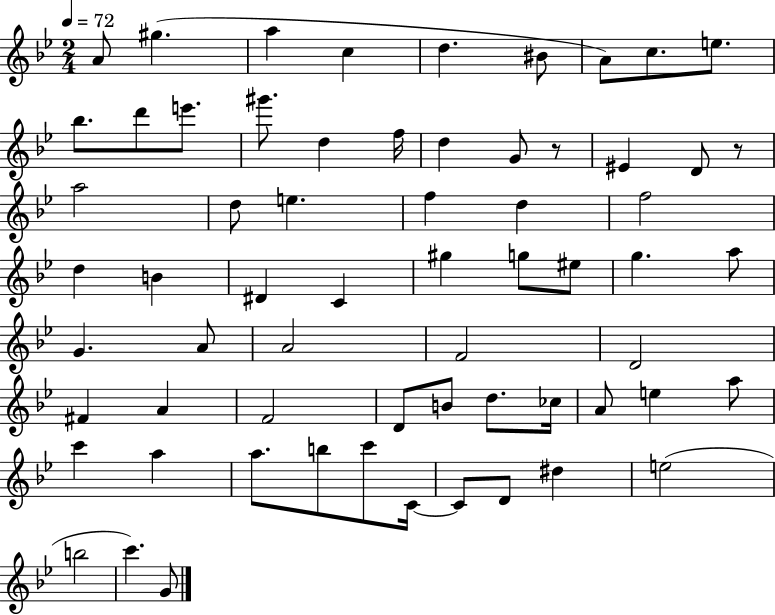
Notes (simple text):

A4/e G#5/q. A5/q C5/q D5/q. B#4/e A4/e C5/e. E5/e. Bb5/e. D6/e E6/e. G#6/e. D5/q F5/s D5/q G4/e R/e E#4/q D4/e R/e A5/h D5/e E5/q. F5/q D5/q F5/h D5/q B4/q D#4/q C4/q G#5/q G5/e E#5/e G5/q. A5/e G4/q. A4/e A4/h F4/h D4/h F#4/q A4/q F4/h D4/e B4/e D5/e. Cb5/s A4/e E5/q A5/e C6/q A5/q A5/e. B5/e C6/e C4/s C4/e D4/e D#5/q E5/h B5/h C6/q. G4/e